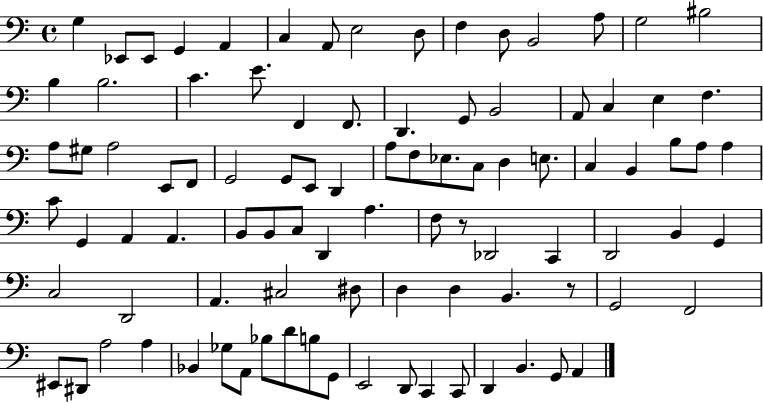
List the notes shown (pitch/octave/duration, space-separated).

G3/q Eb2/e Eb2/e G2/q A2/q C3/q A2/e E3/h D3/e F3/q D3/e B2/h A3/e G3/h B#3/h B3/q B3/h. C4/q. E4/e. F2/q F2/e. D2/q. G2/e B2/h A2/e C3/q E3/q F3/q. A3/e G#3/e A3/h E2/e F2/e G2/h G2/e E2/e D2/q A3/e F3/e Eb3/e. C3/e D3/q E3/e. C3/q B2/q B3/e A3/e A3/q C4/e G2/q A2/q A2/q. B2/e B2/e C3/e D2/q A3/q. F3/e R/e Db2/h C2/q D2/h B2/q G2/q C3/h D2/h A2/q. C#3/h D#3/e D3/q D3/q B2/q. R/e G2/h F2/h E#2/e D#2/e A3/h A3/q Bb2/q Gb3/e A2/e Bb3/e D4/e B3/e G2/e E2/h D2/e C2/q C2/e D2/q B2/q. G2/e A2/q